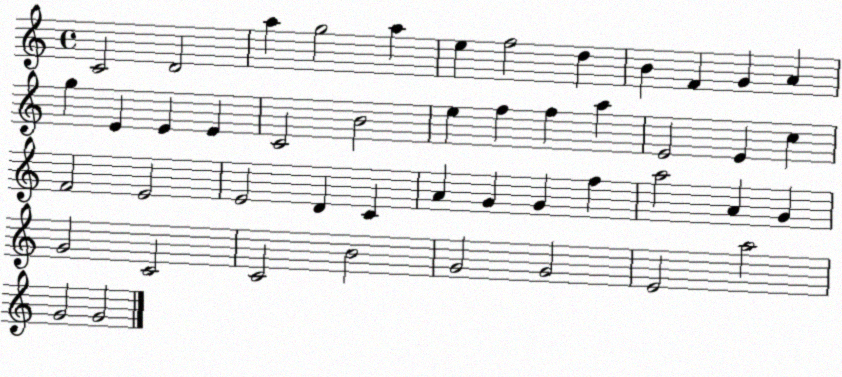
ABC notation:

X:1
T:
M:C
L:1/8
K:C
C4 D4 | a2 g4 a2 | e2 f4 d2 | B2 F2 G2 A2 |
g2 E2 E2 E2 | C4 B4 | e2 f2 f2 a2 | E4 E2 c2 |
F4 E4 | E4 D2 C2 | A2 G2 G2 f2 | a4 A2 G2 |
G4 C4 | C4 B4 | G4 G4 | E4 a4 |
G4 G4 |]